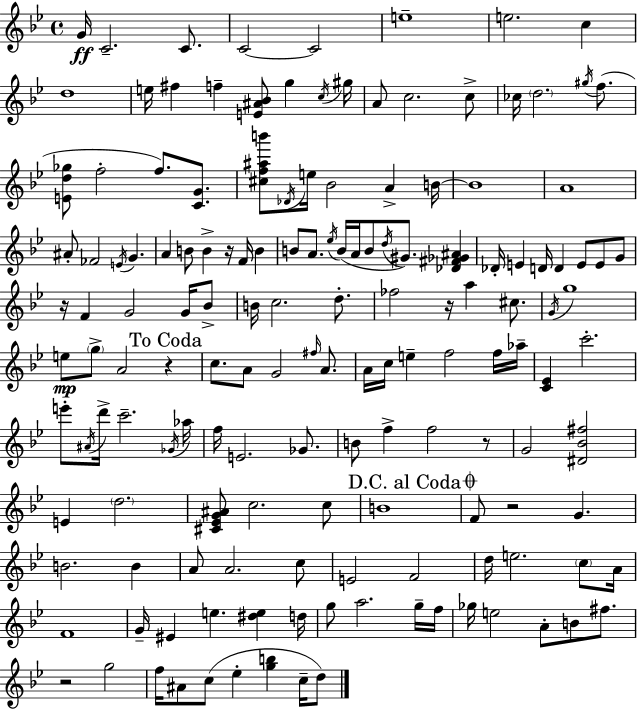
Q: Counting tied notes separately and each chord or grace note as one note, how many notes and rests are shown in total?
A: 151